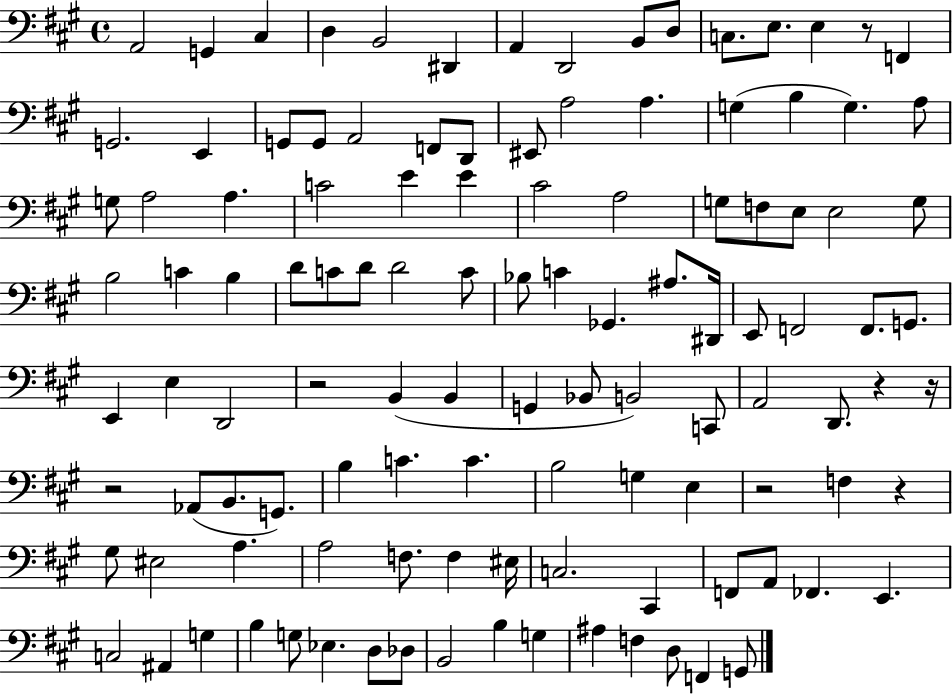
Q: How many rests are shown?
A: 7